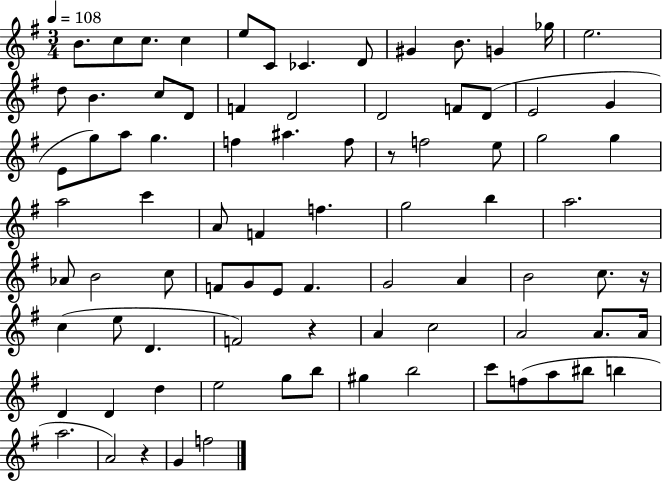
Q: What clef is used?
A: treble